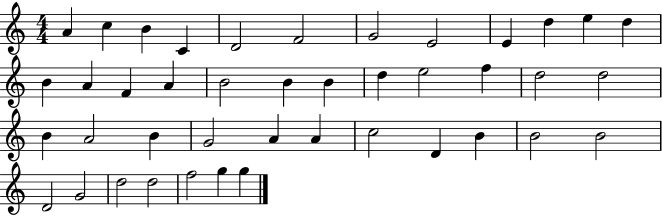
{
  \clef treble
  \numericTimeSignature
  \time 4/4
  \key c \major
  a'4 c''4 b'4 c'4 | d'2 f'2 | g'2 e'2 | e'4 d''4 e''4 d''4 | \break b'4 a'4 f'4 a'4 | b'2 b'4 b'4 | d''4 e''2 f''4 | d''2 d''2 | \break b'4 a'2 b'4 | g'2 a'4 a'4 | c''2 d'4 b'4 | b'2 b'2 | \break d'2 g'2 | d''2 d''2 | f''2 g''4 g''4 | \bar "|."
}